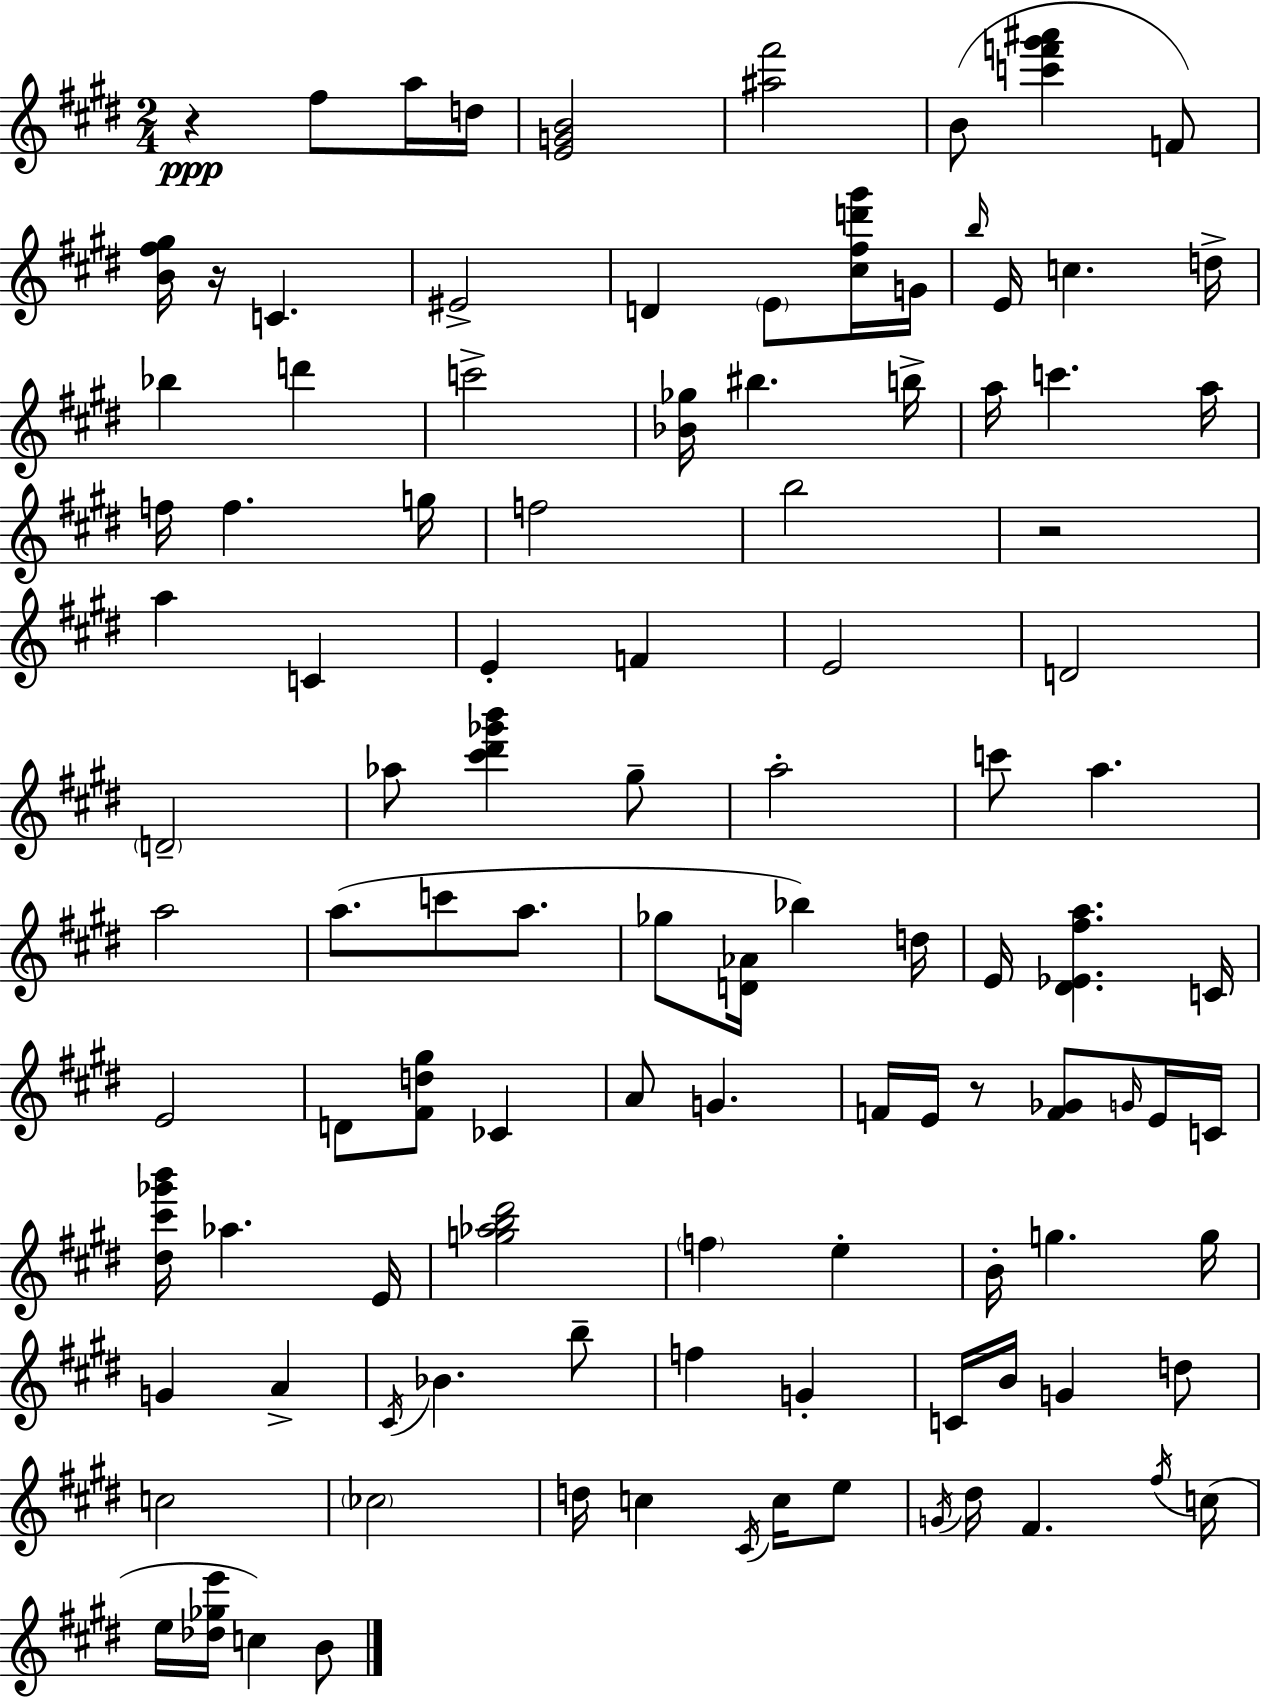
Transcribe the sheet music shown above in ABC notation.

X:1
T:
M:2/4
L:1/8
K:E
!ppp!z2 f a/2 =d/2 | [E=GB]4 | [^af']4 | (B [=c'=f'g'^a']2 =F) |
[Bfg]/2 z/2 =C3 | !accent!^E4 | =D2 E [cf=d'g']/2 =G/2 | {b/2} E/2 =c3 !accent!=d/2 |
_b2 =d'2 | !accent!=c'4 | [_B_g]/2 ^b3 !accent!=b/2 | a/2 =c'3 a/2 |
=f/2 =f3 =g/2 | =f4 | b4 | z4 |
a2 =C2 | .E2 =F2 | E4 | =D4 |
!tenuto!=D4 | _a [c'd'_g'b']2 !tenuto!^g | .a4 | =c' a3 |
a4 | (a3/2 =c' a3/2 | _g [=D_A]/2 _b2) =d/2 | E/2 [D_Efa]3 =C/2 |
E4 | =D [F=dg] _C2 | A =G3 | =F/2 E/2 z [=F_G] {=G/2} E/2 =C/2 |
[dc'_g'b']/2 _a3 E/2 | [=g_abd']4 | =f2 .e2 | .B/2 =g3 =g/2 |
=G2 !accent!A2 | {/C/2} _B3 !tenuto!=b | =f2 .=G2 | =C/2 B/2 =G2 =d |
=c4 | _c4 | =d/2 =c2 {/^C/2} =c/2 e | {/=G/2} d/2 F3 {/f/2} (=c/2 |
e/2 [_d_ge']/2 =c2) B |]